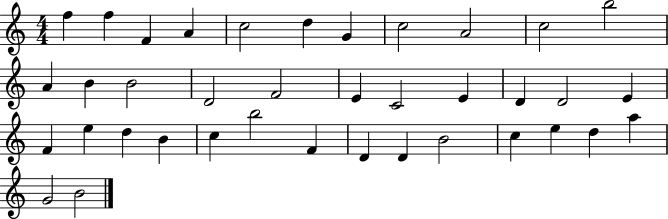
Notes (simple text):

F5/q F5/q F4/q A4/q C5/h D5/q G4/q C5/h A4/h C5/h B5/h A4/q B4/q B4/h D4/h F4/h E4/q C4/h E4/q D4/q D4/h E4/q F4/q E5/q D5/q B4/q C5/q B5/h F4/q D4/q D4/q B4/h C5/q E5/q D5/q A5/q G4/h B4/h